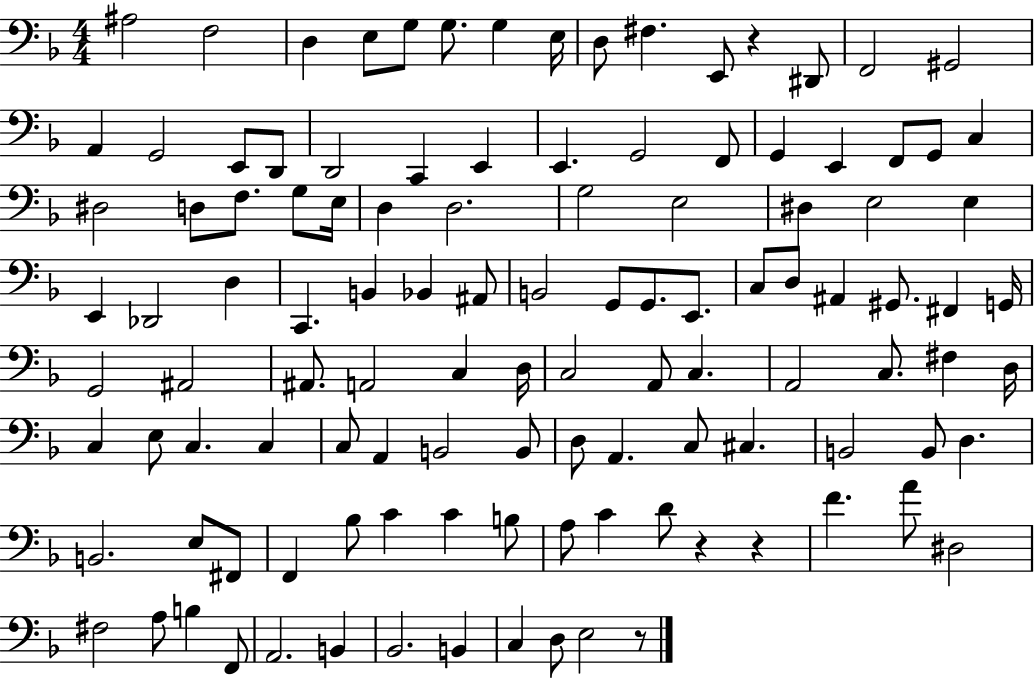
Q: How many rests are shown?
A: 4